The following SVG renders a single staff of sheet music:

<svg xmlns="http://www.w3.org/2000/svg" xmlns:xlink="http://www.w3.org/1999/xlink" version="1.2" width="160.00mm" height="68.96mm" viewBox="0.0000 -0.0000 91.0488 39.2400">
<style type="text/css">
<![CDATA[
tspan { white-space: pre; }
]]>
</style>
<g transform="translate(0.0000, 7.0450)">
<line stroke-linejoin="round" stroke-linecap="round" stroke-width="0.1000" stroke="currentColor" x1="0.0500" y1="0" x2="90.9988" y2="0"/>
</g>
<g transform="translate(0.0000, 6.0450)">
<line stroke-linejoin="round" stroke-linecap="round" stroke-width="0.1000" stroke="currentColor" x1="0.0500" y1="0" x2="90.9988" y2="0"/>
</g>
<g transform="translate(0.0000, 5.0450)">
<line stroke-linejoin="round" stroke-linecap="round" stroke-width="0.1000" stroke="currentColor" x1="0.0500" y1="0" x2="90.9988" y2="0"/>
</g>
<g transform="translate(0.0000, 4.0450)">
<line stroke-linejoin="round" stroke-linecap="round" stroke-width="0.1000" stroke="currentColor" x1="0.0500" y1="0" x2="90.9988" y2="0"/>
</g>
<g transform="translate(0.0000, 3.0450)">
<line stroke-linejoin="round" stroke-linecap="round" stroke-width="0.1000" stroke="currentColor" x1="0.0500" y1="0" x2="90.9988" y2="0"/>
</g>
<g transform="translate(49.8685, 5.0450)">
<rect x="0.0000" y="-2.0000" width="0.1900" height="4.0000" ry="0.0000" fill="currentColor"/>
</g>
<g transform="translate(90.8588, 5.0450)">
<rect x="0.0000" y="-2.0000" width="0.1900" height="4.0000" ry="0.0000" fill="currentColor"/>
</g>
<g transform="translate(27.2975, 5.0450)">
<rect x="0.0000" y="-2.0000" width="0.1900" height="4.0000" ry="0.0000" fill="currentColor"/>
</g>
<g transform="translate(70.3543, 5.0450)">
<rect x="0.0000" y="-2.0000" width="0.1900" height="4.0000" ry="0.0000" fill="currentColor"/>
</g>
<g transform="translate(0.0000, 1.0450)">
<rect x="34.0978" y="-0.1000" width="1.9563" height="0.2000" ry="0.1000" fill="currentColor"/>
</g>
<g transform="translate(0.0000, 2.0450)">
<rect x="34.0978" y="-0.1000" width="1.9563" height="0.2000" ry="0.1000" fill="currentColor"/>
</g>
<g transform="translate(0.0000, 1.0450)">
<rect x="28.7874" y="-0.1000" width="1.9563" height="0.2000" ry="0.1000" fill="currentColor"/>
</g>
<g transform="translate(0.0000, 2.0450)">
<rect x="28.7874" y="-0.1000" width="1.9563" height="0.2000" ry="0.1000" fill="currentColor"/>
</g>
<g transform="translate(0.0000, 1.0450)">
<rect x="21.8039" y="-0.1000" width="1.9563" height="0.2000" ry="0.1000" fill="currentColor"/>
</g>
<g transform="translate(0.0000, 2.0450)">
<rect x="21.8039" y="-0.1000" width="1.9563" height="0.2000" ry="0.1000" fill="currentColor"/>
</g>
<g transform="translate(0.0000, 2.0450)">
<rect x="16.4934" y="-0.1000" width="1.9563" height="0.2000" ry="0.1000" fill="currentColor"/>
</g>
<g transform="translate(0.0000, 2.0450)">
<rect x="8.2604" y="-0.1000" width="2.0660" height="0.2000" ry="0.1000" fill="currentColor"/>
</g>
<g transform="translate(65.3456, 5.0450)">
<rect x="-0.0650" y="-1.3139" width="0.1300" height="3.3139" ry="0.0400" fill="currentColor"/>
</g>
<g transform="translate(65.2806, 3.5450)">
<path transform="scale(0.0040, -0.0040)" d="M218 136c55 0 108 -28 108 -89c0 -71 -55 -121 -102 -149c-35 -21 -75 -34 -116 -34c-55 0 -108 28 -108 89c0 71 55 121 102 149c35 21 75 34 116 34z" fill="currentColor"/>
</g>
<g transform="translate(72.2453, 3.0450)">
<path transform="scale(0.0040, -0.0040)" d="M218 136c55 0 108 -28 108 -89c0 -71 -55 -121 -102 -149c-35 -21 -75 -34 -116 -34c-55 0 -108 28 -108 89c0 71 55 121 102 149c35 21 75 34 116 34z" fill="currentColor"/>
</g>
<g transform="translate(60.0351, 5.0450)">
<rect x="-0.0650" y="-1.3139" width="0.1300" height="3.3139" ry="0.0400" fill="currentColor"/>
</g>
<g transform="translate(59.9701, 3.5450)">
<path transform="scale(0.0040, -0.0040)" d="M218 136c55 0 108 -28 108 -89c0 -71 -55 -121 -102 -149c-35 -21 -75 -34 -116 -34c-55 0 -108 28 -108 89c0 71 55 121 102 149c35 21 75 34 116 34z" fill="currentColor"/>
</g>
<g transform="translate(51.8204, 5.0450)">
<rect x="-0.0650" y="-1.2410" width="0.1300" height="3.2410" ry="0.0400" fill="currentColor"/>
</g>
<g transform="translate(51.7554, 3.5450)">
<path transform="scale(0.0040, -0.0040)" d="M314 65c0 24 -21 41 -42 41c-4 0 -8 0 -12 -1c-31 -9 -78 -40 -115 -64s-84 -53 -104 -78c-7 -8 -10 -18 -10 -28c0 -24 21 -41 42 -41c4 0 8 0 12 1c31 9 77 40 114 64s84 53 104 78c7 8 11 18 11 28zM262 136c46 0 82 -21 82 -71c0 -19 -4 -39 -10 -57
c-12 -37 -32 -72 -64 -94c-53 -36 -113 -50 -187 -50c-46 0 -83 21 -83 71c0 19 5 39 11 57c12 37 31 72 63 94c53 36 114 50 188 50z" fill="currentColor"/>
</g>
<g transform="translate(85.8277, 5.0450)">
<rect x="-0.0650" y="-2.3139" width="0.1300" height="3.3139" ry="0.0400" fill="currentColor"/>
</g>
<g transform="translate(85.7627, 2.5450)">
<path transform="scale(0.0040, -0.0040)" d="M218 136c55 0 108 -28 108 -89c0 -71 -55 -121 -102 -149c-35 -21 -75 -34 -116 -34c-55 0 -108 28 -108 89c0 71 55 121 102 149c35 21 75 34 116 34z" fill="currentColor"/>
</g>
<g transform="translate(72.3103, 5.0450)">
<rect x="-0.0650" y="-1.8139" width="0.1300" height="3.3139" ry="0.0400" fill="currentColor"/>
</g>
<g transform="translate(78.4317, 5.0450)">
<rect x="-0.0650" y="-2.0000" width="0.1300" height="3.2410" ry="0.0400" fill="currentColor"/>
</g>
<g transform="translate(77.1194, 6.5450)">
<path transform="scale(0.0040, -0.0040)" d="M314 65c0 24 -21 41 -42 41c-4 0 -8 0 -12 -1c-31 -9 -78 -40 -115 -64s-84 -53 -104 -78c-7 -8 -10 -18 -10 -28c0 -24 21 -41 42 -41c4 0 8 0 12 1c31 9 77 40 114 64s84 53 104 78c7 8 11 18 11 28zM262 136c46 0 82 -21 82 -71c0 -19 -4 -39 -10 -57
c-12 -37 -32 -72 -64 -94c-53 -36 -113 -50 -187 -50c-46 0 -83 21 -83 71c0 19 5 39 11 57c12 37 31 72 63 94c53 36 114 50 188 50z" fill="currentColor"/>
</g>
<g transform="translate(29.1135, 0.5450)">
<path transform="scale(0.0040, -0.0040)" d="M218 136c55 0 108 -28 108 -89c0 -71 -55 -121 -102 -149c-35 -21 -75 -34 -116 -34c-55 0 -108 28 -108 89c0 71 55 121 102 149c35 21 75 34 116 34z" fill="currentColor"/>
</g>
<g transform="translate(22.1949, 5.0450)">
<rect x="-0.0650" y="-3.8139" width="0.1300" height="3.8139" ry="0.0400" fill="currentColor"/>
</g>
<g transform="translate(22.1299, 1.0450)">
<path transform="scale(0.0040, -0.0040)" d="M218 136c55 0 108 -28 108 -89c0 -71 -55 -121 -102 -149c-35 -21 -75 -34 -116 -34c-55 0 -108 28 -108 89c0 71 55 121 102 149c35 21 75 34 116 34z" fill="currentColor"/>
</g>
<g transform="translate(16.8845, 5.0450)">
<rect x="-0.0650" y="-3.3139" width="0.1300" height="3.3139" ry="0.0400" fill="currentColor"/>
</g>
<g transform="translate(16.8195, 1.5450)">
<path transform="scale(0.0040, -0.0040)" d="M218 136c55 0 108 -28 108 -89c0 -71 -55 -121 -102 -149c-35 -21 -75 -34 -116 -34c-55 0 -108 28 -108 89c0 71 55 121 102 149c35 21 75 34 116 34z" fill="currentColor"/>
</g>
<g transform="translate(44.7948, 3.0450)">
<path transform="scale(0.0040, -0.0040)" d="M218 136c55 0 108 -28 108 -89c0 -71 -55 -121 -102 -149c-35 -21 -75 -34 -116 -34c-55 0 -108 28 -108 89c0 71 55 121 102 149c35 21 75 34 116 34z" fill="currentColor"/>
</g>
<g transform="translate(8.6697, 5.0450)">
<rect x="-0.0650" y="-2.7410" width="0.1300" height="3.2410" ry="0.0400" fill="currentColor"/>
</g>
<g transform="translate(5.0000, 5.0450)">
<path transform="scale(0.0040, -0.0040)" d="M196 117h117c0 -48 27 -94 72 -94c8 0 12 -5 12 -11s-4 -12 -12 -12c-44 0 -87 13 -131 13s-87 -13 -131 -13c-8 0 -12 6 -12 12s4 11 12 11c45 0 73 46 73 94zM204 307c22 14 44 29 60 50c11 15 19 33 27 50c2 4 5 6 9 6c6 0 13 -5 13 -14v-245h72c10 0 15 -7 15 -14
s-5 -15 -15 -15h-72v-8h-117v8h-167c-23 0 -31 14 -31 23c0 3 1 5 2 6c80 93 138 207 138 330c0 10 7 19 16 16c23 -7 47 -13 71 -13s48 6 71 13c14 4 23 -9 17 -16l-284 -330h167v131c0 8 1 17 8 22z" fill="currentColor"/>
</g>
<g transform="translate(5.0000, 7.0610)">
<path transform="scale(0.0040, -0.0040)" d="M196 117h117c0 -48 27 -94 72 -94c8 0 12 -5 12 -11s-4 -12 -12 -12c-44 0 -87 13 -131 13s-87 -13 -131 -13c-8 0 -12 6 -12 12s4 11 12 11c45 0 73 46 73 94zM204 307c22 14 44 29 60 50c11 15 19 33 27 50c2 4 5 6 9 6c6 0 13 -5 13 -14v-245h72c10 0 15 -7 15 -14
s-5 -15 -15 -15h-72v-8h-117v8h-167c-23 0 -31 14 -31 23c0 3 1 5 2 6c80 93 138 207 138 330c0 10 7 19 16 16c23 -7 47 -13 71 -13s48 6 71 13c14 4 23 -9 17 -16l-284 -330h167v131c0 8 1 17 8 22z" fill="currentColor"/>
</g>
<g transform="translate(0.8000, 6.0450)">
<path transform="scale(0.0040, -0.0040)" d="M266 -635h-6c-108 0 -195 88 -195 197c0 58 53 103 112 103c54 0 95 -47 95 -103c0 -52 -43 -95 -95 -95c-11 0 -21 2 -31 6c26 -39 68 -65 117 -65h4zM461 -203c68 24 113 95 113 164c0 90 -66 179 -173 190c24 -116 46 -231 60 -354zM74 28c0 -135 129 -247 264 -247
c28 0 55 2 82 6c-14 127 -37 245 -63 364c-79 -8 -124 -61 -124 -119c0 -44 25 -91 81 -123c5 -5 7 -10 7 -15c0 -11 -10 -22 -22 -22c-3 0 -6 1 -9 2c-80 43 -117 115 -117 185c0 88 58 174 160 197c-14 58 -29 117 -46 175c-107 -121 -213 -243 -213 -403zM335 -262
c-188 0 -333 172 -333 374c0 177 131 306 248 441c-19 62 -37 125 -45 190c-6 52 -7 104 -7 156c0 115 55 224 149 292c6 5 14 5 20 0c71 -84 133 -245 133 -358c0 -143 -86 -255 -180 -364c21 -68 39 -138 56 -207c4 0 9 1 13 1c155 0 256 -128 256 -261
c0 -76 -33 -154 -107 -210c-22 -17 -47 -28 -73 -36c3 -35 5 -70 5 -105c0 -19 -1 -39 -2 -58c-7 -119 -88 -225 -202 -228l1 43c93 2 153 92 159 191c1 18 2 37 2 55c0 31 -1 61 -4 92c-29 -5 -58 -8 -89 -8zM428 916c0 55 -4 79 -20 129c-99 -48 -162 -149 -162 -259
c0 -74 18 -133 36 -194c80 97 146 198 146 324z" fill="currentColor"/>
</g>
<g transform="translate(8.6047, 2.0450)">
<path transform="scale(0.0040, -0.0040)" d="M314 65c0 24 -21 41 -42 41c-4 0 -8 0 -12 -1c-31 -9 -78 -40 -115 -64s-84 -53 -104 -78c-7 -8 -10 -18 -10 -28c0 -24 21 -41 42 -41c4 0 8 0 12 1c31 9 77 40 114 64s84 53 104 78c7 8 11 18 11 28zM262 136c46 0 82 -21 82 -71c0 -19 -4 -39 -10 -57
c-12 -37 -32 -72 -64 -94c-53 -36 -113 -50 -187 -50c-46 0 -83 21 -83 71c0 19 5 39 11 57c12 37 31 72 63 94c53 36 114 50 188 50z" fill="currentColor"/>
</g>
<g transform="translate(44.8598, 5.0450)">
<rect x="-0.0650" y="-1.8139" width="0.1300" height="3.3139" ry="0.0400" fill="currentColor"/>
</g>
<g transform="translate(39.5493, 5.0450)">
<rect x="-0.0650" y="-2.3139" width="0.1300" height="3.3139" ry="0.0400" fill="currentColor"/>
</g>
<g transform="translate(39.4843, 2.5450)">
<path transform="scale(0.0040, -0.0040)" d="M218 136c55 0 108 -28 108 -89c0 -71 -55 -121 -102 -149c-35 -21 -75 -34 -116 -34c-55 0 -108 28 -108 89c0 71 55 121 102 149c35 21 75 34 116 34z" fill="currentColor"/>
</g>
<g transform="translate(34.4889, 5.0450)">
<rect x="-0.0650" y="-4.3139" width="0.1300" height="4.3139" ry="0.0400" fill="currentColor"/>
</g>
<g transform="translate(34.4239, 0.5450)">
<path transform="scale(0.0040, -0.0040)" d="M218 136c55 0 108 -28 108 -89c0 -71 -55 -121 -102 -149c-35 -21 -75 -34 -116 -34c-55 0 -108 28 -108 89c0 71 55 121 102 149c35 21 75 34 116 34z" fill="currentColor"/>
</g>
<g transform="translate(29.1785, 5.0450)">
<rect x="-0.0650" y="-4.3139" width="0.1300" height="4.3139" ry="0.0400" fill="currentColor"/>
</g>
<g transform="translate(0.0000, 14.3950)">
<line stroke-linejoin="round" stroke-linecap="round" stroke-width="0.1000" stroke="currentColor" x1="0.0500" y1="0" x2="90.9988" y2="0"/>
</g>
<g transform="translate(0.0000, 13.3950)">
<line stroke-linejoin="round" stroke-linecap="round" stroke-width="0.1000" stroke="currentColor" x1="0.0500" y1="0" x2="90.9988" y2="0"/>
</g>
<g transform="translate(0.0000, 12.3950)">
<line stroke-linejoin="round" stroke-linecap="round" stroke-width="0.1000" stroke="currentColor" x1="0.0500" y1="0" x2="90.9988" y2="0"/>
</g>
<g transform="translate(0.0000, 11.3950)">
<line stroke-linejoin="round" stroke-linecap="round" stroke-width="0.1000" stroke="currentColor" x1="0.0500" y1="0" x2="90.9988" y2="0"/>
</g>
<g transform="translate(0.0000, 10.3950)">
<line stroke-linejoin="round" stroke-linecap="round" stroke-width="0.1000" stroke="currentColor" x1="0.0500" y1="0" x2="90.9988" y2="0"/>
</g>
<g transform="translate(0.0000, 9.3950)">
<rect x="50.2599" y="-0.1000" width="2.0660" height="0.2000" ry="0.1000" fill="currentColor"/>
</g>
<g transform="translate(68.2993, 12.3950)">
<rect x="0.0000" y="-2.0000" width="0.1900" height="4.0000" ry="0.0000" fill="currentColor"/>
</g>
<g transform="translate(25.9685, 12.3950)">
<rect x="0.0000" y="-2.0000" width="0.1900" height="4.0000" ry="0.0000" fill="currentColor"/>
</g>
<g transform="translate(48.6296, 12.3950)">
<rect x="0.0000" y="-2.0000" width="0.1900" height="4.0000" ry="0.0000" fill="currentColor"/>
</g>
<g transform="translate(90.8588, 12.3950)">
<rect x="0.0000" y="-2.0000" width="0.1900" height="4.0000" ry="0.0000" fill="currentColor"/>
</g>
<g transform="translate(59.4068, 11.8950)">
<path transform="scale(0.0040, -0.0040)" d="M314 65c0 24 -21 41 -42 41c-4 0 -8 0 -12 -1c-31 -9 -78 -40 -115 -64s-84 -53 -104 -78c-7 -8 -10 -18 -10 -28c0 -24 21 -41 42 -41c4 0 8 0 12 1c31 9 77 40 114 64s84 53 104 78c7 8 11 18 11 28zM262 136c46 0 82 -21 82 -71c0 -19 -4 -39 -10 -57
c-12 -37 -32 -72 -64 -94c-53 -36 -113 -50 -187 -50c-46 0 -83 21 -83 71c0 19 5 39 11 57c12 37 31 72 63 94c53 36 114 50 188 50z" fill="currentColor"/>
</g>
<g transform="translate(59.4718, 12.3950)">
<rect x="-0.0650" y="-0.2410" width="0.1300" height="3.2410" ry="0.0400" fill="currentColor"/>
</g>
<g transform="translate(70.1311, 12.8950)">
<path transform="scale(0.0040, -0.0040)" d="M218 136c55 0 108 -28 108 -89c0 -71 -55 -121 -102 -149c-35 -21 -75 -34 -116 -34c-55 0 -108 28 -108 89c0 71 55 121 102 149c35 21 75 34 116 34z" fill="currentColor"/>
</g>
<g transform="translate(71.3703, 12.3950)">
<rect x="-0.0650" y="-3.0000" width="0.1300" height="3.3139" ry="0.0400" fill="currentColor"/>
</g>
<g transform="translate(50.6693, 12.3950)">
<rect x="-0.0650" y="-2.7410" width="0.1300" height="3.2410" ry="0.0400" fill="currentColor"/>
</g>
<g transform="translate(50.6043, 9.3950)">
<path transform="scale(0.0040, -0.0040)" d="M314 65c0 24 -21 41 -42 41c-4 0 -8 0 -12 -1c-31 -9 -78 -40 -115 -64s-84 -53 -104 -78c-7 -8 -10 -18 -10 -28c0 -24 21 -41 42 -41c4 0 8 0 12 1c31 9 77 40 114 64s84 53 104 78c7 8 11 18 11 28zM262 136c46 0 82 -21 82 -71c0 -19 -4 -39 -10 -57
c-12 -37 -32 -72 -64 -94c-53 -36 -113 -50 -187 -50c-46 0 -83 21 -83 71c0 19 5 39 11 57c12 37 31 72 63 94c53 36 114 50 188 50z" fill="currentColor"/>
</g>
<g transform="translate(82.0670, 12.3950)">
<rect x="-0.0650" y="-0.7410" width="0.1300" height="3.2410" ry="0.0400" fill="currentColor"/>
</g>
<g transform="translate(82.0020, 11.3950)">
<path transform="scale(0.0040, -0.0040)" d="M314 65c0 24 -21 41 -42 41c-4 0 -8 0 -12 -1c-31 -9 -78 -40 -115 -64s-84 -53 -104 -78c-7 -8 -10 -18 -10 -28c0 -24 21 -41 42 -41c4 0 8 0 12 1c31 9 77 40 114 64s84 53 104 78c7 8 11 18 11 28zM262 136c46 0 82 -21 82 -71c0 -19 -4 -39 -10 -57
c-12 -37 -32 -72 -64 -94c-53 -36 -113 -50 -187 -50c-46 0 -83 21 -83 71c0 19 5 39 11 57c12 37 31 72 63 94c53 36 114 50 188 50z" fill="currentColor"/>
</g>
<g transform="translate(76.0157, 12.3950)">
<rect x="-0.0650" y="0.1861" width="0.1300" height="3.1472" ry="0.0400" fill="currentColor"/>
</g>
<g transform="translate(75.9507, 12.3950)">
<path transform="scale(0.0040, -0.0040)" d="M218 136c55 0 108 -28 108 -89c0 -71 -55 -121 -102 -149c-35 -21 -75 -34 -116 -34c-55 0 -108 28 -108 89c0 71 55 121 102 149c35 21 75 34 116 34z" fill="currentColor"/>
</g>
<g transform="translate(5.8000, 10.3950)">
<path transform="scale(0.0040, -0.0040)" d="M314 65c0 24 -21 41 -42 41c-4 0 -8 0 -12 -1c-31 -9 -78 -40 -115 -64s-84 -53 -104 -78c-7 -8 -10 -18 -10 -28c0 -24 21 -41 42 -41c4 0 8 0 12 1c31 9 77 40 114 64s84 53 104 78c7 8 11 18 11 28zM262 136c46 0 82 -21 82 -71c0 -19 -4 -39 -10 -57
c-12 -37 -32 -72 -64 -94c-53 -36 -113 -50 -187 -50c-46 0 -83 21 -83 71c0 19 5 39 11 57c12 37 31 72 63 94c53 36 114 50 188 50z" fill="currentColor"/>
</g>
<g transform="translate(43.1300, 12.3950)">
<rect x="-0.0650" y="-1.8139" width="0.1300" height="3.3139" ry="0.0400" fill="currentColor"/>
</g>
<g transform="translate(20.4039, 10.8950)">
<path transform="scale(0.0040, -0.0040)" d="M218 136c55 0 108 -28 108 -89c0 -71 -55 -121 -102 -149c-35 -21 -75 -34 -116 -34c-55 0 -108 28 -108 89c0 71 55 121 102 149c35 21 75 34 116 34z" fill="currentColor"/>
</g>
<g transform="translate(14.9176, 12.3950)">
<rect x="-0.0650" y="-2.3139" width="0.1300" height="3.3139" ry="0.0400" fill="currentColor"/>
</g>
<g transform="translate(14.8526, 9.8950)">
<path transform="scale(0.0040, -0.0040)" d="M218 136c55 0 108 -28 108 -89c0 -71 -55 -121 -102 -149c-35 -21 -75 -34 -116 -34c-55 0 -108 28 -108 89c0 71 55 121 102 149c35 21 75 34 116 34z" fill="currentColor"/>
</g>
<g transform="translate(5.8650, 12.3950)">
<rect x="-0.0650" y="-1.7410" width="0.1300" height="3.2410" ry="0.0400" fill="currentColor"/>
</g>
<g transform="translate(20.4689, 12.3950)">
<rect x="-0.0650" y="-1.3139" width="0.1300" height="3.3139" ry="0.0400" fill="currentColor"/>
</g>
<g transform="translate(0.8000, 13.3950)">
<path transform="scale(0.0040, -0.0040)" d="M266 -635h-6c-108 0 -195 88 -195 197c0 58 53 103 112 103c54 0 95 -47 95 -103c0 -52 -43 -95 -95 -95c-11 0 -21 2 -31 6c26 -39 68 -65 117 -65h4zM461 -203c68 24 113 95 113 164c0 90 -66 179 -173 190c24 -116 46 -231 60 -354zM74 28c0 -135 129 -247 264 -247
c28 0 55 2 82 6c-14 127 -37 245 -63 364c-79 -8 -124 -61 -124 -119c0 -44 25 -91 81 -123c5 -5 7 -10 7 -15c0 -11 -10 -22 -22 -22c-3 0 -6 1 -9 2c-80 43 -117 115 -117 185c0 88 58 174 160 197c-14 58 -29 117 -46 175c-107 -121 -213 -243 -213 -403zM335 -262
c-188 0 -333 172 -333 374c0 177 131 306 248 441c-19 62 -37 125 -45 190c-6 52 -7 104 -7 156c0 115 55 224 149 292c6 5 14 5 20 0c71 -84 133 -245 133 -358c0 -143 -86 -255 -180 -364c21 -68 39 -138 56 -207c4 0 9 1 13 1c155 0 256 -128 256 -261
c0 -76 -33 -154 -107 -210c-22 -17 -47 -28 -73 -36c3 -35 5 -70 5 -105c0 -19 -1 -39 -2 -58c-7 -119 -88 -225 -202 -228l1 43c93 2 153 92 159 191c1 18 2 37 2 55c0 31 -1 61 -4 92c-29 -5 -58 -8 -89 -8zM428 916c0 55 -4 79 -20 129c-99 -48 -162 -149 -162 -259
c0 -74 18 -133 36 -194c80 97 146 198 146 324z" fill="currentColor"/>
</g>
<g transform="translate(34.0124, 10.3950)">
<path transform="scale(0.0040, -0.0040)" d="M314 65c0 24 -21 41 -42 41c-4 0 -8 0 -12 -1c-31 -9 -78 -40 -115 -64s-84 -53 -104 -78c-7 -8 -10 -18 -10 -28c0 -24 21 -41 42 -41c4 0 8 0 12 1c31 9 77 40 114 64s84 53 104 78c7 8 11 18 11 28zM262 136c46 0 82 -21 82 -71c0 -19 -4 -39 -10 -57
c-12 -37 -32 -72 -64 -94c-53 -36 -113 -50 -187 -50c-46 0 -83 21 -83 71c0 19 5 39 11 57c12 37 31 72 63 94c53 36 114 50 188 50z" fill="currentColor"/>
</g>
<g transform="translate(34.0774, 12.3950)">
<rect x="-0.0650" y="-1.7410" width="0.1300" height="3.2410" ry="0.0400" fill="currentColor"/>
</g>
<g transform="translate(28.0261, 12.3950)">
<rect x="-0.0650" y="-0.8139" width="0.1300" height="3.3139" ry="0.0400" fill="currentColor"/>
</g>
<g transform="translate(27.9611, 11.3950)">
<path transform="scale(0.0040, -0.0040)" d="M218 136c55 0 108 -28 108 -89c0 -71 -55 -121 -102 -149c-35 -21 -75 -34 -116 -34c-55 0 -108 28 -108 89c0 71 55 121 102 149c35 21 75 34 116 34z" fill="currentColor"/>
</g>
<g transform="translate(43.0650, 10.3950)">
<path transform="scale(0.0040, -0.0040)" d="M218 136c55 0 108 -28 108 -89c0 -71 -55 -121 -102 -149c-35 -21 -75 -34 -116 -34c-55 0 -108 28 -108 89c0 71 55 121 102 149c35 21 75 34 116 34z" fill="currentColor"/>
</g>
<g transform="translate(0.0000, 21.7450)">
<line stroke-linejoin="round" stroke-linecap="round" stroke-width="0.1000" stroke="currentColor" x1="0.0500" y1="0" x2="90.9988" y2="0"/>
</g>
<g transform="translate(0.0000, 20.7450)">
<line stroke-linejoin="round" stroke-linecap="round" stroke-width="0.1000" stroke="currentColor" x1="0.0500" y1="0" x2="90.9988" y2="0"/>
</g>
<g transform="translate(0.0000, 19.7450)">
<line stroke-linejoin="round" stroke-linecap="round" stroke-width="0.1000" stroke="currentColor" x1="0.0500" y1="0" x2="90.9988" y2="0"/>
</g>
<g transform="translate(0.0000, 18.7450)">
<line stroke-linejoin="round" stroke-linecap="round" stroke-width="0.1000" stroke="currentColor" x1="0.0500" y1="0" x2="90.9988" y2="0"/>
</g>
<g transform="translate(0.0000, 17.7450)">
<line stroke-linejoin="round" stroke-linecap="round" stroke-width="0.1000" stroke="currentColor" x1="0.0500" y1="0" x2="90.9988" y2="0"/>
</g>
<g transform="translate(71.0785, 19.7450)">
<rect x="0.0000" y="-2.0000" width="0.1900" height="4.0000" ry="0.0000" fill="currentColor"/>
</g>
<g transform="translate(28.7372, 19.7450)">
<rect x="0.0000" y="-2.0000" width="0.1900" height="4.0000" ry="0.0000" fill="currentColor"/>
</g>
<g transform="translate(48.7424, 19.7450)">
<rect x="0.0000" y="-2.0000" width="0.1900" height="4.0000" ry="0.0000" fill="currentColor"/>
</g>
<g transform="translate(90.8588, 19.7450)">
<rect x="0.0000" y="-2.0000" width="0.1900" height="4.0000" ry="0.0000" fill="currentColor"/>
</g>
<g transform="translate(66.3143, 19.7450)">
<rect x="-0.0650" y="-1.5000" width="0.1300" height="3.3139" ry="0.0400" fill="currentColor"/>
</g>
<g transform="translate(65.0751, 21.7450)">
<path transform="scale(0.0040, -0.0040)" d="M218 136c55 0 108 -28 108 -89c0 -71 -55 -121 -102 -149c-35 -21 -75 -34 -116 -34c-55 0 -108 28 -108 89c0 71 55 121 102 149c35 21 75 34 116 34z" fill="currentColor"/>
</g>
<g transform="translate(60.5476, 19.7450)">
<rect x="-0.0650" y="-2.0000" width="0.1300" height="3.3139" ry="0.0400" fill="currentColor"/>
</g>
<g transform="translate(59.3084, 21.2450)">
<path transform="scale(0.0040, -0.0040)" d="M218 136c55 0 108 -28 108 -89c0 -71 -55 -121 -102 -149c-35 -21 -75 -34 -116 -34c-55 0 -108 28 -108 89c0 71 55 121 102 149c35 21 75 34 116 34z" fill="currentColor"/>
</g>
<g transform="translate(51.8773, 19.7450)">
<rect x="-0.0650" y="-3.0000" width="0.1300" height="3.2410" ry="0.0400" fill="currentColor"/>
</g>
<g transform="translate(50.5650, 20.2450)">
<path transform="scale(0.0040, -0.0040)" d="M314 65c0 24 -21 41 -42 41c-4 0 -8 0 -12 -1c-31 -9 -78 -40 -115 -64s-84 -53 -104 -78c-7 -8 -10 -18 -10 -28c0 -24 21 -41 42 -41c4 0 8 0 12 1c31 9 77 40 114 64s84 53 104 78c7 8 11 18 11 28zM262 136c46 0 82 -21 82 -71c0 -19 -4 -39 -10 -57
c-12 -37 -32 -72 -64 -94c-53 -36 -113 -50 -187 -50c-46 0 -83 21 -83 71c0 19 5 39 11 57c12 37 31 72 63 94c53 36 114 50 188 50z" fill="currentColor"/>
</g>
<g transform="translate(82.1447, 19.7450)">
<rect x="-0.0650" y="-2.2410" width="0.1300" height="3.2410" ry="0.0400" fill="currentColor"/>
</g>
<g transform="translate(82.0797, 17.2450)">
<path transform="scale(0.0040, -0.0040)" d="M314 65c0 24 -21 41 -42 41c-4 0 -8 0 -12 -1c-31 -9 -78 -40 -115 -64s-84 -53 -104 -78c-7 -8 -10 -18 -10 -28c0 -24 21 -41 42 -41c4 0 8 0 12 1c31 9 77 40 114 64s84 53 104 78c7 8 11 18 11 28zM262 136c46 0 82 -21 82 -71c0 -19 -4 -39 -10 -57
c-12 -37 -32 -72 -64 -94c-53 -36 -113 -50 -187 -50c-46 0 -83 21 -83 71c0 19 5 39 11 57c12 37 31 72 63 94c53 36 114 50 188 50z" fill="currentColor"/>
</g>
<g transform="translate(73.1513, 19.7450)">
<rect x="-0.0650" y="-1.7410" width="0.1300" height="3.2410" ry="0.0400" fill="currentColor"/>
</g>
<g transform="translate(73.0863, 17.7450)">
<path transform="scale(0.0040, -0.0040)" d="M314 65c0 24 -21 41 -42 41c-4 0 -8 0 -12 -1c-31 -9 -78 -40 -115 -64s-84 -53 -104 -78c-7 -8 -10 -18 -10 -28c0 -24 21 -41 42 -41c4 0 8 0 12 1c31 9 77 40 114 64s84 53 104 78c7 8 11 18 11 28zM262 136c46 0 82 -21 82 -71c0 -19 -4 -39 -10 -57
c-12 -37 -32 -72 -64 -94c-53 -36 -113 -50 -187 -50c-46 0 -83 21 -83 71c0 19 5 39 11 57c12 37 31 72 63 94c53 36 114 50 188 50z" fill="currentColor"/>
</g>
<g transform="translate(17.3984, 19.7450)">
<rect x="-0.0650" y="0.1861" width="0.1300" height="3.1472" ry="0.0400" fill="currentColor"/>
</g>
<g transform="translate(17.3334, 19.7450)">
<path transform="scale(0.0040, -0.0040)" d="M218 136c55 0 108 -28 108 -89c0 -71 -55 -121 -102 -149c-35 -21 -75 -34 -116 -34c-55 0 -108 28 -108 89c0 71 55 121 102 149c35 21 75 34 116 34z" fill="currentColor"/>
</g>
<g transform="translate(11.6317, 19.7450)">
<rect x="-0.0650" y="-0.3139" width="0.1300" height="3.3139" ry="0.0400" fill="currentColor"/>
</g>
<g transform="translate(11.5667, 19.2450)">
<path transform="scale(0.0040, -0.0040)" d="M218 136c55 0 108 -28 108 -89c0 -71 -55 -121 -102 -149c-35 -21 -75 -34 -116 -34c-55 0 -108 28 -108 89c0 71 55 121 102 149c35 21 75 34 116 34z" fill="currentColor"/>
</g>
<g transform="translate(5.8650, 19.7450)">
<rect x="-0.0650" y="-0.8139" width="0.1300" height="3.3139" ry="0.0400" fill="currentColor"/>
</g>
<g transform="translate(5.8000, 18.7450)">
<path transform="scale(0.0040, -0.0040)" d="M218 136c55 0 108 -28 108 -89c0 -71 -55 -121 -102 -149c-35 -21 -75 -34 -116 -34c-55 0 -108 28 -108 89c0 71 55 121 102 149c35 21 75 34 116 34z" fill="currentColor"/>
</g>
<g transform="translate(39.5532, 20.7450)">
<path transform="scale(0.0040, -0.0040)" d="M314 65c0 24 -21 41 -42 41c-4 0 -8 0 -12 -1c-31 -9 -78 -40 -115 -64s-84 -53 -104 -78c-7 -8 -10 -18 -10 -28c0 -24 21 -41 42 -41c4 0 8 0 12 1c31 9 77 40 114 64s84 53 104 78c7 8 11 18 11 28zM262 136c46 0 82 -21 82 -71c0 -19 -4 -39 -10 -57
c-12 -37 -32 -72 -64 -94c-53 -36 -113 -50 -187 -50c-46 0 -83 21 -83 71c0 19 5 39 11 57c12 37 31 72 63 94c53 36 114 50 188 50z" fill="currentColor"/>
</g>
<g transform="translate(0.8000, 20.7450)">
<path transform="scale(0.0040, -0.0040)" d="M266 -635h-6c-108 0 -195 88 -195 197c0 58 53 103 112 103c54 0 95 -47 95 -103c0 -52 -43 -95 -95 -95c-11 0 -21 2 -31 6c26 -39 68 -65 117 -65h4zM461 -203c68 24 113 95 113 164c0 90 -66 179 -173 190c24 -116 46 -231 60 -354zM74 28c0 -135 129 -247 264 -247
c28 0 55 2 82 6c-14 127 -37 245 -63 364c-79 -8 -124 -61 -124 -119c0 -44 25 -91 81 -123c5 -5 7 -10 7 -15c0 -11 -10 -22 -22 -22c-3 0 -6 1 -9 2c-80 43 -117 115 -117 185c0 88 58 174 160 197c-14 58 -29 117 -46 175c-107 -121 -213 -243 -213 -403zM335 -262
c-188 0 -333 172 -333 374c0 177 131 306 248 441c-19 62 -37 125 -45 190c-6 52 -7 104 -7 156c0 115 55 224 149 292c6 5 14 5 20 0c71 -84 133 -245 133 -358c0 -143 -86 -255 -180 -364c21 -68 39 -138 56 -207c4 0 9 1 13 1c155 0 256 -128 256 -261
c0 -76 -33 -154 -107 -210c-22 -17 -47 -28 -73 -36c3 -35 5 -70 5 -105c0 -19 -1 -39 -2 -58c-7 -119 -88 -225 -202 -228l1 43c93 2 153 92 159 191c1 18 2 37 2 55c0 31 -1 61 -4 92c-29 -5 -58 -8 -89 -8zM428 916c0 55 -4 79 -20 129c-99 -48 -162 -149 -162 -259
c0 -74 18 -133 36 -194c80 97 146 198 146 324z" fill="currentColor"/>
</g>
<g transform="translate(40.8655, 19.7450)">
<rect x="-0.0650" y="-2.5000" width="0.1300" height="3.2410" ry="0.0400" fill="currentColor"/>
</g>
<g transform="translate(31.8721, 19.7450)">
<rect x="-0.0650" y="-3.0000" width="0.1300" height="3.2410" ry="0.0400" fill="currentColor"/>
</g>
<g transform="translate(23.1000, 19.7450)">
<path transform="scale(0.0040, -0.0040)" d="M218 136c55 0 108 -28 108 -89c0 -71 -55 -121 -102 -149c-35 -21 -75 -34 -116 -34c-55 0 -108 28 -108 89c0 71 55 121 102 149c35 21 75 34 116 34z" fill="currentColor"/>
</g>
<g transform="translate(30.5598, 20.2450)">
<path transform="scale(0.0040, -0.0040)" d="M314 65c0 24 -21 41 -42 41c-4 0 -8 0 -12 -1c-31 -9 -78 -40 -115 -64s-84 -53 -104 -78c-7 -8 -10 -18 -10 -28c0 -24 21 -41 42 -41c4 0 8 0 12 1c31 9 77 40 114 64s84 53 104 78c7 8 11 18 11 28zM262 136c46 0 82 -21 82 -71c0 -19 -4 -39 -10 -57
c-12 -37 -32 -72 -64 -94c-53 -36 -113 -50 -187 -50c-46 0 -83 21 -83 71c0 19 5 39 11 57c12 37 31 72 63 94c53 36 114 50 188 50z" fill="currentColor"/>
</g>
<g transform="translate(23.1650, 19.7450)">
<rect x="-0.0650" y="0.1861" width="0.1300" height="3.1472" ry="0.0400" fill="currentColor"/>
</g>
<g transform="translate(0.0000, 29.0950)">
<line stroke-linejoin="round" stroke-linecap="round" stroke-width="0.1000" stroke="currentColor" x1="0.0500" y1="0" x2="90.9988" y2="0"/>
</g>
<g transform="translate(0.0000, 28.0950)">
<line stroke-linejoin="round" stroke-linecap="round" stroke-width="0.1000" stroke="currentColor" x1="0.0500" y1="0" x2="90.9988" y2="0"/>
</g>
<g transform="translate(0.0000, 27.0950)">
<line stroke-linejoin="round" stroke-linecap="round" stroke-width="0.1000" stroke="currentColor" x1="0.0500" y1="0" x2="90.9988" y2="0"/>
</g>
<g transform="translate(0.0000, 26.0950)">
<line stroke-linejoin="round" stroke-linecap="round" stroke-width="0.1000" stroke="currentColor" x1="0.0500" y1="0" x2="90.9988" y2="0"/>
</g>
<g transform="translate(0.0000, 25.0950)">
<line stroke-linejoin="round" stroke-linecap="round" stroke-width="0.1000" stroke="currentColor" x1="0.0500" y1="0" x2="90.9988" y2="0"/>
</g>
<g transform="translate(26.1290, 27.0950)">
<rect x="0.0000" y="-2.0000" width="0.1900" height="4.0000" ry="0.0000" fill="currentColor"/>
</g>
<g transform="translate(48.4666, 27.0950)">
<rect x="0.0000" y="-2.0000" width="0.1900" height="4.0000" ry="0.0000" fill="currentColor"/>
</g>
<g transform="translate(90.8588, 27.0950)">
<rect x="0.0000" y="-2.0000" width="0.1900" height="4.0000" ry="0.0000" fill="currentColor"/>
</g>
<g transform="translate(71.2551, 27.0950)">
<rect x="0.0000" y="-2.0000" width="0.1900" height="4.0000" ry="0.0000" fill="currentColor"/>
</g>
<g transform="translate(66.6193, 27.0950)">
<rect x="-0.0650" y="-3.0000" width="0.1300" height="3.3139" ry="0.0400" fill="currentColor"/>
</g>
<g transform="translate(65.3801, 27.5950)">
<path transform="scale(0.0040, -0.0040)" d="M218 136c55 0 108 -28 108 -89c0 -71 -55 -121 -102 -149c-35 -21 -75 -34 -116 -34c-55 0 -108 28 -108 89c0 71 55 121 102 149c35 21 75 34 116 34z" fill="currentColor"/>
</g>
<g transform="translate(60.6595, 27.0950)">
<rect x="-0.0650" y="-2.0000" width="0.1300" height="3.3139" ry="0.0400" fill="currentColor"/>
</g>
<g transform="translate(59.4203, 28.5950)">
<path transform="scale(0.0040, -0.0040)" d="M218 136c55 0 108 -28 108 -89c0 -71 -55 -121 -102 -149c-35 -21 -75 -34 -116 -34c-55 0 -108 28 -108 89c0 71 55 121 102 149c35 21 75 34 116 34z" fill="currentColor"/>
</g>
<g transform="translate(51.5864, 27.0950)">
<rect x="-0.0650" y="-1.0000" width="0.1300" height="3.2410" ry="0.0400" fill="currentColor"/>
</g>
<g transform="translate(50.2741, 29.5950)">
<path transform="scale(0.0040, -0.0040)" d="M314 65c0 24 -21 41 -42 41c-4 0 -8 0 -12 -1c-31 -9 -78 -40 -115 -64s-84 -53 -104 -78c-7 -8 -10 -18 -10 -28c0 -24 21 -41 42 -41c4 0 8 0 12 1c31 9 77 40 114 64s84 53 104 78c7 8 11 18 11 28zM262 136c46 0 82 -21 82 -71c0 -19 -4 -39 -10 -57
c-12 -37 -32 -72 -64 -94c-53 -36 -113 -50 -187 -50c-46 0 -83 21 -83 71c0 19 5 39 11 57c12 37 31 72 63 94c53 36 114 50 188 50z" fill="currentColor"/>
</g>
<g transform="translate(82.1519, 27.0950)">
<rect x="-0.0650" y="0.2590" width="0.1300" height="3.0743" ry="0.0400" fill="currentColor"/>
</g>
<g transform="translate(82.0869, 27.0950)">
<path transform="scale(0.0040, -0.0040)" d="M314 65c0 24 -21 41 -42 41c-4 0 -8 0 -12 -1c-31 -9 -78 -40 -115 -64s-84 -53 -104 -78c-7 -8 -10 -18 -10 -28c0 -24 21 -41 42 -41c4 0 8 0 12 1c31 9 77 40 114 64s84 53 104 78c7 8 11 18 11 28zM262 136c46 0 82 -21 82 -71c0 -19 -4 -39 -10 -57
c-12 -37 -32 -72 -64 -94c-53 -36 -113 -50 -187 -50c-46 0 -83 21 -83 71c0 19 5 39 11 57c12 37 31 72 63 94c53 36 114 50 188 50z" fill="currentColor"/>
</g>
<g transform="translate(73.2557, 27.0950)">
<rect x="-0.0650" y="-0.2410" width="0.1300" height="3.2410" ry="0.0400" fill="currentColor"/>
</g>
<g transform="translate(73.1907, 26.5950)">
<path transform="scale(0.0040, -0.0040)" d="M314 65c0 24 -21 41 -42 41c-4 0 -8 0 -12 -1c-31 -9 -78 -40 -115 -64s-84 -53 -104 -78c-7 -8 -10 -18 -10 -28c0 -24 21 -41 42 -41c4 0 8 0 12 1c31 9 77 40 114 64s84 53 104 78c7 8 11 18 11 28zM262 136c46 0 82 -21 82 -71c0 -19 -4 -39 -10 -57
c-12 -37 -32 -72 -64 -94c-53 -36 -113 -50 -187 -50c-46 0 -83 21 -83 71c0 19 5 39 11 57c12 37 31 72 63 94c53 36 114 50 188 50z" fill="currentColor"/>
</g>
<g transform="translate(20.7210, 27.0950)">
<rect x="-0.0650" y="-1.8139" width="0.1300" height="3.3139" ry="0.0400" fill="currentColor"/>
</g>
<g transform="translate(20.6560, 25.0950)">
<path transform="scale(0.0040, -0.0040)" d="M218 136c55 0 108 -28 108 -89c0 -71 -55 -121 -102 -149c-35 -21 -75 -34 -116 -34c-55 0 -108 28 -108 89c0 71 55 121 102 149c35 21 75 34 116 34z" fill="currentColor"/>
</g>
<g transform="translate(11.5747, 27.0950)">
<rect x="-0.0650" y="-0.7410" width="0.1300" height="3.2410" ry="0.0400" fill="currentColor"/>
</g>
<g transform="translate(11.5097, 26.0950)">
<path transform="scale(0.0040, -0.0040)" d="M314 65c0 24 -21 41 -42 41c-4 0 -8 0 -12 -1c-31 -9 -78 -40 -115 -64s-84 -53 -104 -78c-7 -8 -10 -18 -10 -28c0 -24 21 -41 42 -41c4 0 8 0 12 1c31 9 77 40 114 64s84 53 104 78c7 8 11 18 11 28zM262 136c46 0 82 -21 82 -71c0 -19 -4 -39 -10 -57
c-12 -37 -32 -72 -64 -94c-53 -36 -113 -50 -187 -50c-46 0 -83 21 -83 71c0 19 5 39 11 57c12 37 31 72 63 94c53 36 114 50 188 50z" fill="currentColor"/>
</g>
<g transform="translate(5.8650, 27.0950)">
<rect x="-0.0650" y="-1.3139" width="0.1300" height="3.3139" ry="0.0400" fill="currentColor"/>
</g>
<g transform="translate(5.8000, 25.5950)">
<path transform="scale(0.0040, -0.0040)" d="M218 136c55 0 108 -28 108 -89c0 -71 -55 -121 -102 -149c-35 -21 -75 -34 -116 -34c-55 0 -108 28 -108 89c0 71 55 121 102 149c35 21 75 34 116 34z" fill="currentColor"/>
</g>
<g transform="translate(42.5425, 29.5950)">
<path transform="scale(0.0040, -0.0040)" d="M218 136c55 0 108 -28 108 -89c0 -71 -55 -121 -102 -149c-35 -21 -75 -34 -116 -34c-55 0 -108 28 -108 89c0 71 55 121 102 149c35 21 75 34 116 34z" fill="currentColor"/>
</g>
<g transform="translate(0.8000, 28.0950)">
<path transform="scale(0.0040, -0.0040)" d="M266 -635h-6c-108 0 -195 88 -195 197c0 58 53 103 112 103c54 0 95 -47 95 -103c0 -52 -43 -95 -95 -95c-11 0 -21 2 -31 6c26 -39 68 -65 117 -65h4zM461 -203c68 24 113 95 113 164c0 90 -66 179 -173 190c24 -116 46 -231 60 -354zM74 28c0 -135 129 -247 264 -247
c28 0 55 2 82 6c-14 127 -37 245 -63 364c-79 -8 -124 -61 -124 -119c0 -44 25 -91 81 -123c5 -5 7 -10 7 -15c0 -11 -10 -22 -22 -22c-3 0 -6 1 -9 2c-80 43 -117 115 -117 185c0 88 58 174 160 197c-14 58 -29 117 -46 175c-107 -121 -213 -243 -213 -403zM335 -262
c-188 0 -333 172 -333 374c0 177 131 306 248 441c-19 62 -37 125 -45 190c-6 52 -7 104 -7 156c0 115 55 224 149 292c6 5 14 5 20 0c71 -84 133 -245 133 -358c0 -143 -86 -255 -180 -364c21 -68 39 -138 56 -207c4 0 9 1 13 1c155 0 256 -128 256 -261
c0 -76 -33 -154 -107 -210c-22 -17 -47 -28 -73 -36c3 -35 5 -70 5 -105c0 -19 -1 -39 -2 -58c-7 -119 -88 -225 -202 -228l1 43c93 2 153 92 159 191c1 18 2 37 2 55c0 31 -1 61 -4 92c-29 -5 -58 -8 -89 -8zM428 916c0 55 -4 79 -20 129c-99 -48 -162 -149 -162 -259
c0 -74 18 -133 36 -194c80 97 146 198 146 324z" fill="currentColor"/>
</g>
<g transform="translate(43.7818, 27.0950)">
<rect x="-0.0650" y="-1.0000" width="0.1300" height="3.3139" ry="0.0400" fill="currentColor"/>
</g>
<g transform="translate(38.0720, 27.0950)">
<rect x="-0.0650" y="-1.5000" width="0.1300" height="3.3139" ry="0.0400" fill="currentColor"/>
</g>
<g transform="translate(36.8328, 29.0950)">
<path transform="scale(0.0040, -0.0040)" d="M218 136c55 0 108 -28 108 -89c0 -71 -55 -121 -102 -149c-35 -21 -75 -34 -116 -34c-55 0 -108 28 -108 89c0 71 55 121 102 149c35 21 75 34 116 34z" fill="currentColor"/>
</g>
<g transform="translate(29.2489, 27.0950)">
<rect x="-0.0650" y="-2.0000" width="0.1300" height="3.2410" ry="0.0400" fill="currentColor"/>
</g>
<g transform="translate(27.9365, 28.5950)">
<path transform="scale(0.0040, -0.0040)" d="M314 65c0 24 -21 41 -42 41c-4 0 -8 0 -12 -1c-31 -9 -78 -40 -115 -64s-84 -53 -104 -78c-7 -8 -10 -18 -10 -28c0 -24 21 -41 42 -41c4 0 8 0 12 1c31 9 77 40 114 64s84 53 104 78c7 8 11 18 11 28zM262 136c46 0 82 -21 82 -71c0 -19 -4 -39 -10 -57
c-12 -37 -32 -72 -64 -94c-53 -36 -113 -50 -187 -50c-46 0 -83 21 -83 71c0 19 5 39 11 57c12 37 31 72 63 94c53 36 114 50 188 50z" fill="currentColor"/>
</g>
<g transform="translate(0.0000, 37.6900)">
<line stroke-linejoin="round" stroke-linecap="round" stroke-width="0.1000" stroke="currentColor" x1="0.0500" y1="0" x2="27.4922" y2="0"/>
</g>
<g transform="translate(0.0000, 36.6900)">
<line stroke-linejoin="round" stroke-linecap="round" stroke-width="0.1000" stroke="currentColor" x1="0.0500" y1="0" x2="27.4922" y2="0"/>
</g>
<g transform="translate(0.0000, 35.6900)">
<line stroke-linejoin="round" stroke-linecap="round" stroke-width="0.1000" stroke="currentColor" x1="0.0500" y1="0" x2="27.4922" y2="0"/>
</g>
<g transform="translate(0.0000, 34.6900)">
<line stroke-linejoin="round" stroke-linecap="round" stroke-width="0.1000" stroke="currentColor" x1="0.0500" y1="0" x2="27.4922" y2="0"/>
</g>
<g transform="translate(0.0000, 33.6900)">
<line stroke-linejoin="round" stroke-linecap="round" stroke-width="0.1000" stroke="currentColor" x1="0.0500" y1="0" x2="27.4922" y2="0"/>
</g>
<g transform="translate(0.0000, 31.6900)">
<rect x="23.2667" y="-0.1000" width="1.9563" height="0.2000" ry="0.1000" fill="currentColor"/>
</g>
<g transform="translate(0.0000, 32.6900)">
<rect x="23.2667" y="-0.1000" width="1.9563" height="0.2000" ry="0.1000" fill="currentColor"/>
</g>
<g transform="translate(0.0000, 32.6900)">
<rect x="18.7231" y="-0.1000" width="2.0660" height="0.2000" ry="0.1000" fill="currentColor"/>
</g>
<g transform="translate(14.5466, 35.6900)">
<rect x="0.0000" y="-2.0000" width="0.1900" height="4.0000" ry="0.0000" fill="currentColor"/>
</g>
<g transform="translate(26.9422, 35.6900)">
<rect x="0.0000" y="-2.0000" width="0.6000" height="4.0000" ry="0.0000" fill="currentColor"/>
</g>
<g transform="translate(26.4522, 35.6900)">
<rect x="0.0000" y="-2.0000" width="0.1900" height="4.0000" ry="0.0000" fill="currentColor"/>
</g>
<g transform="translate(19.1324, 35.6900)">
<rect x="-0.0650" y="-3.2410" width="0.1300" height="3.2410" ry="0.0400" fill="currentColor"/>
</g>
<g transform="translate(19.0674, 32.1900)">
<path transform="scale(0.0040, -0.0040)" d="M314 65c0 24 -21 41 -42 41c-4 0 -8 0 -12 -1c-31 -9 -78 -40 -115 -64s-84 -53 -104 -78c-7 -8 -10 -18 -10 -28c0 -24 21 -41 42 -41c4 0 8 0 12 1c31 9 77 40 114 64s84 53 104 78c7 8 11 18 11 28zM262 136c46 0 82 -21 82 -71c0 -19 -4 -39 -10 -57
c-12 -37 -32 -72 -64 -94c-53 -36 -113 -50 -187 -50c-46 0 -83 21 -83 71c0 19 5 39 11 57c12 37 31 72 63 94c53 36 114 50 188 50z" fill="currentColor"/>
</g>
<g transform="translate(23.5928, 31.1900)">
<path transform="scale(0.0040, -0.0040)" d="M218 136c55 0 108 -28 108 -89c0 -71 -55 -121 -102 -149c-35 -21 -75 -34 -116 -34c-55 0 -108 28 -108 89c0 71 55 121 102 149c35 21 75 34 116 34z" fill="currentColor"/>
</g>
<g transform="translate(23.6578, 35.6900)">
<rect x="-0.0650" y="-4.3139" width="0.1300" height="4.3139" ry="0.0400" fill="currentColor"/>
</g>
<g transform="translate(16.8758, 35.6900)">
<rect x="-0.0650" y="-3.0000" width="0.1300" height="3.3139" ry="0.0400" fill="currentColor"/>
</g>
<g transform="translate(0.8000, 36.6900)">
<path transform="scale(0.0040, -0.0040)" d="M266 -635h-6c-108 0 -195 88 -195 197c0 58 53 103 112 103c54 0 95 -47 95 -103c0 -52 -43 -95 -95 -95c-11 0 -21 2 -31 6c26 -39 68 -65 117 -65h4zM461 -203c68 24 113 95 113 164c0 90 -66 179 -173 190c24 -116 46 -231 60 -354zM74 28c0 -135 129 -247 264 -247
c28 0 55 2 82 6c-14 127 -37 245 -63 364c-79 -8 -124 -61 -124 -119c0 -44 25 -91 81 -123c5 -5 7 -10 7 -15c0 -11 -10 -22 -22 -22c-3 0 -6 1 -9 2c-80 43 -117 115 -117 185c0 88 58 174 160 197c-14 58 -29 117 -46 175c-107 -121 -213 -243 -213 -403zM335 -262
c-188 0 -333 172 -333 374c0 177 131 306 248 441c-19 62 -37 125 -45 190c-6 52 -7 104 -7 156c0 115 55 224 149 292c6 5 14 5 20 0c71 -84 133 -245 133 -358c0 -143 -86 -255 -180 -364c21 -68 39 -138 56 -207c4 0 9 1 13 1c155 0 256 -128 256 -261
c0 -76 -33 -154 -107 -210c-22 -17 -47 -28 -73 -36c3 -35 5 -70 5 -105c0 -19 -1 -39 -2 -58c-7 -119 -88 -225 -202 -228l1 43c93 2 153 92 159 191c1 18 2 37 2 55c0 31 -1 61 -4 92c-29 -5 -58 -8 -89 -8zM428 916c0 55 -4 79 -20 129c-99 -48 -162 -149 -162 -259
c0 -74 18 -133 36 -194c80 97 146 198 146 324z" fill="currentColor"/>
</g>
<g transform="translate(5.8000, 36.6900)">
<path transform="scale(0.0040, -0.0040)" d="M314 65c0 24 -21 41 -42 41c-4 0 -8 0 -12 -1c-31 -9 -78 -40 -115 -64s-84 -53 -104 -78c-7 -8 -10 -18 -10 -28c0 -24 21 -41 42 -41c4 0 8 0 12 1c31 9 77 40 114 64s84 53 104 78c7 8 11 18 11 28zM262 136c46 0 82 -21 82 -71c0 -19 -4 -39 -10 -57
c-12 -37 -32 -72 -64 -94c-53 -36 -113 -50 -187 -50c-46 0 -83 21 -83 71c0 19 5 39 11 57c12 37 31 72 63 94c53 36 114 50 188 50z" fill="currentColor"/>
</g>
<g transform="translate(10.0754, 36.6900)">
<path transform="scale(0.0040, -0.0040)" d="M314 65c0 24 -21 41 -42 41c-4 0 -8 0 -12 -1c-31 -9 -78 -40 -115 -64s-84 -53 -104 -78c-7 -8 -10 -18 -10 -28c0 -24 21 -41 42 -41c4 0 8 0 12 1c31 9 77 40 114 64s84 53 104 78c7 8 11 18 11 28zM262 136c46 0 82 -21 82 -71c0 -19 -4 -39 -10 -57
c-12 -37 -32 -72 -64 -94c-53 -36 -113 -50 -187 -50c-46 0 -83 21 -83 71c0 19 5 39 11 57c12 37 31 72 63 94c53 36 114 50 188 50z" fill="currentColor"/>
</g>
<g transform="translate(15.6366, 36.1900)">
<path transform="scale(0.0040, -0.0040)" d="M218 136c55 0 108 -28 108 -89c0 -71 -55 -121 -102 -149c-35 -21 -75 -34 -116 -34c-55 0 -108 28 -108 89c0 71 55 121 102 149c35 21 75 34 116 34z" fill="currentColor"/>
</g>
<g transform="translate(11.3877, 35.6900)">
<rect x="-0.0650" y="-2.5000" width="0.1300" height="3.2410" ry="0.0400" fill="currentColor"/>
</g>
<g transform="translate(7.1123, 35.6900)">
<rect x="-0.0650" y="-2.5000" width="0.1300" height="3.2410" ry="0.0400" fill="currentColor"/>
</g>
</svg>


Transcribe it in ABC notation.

X:1
T:
M:4/4
L:1/8
K:C
a4 b2 c'2 | d'2 d'2 g2 f2 | e4 e2 e2 | f2 F4 g2 |
f4 g2 e2 | d2 f4 f2 | a4 c4 | A2 B2 d4 |
d2 c2 B2 B2 | A4 G4 | A4 F2 E2 | f4 g4 |
e2 d4 f2 | F4 E2 D2 | D4 F2 A2 | c4 B4 |
G4 G4 | A2 b4 d'2 |]